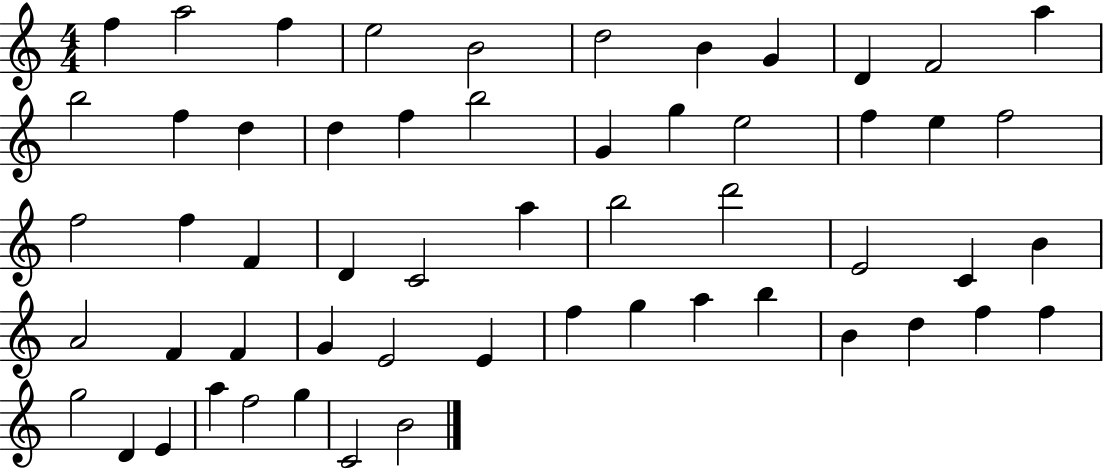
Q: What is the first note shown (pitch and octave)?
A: F5